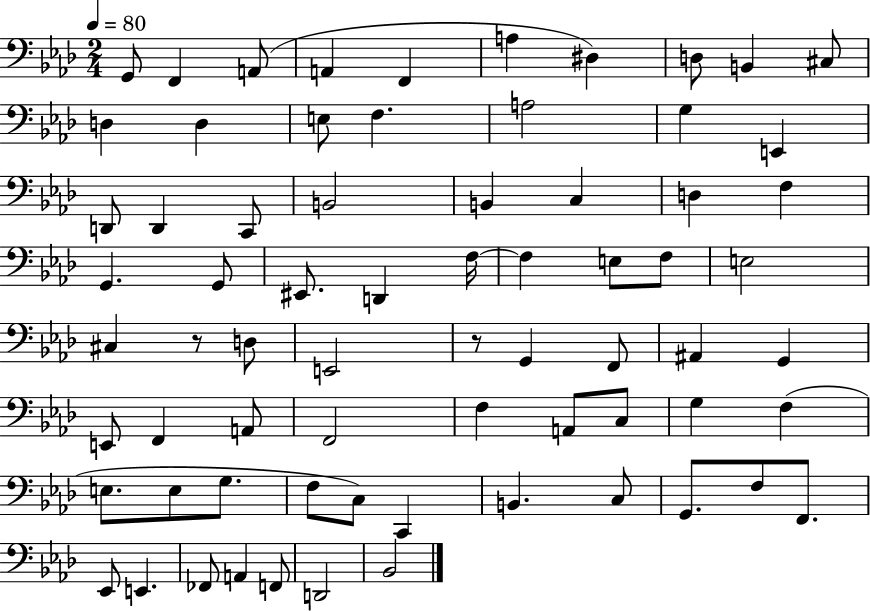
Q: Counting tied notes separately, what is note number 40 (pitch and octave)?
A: A#2